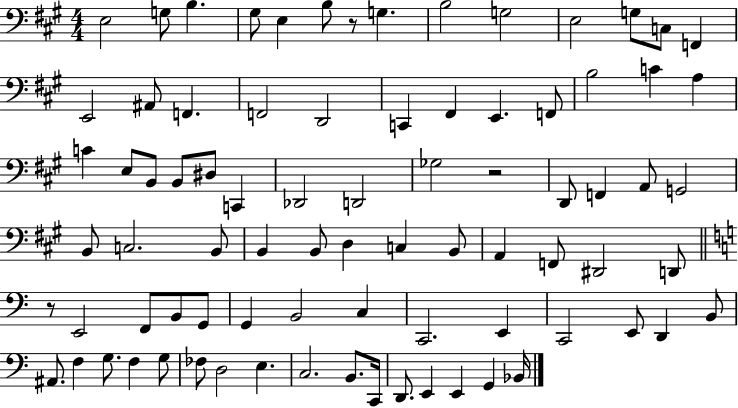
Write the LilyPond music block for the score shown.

{
  \clef bass
  \numericTimeSignature
  \time 4/4
  \key a \major
  e2 g8 b4. | gis8 e4 b8 r8 g4. | b2 g2 | e2 g8 c8 f,4 | \break e,2 ais,8 f,4. | f,2 d,2 | c,4 fis,4 e,4. f,8 | b2 c'4 a4 | \break c'4 e8 b,8 b,8 dis8 c,4 | des,2 d,2 | ges2 r2 | d,8 f,4 a,8 g,2 | \break b,8 c2. b,8 | b,4 b,8 d4 c4 b,8 | a,4 f,8 dis,2 d,8 | \bar "||" \break \key c \major r8 e,2 f,8 b,8 g,8 | g,4 b,2 c4 | c,2. e,4 | c,2 e,8 d,4 b,8 | \break ais,8. f4 g8. f4 g8 | fes8 d2 e4. | c2. b,8. c,16 | d,8. e,4 e,4 g,4 bes,16 | \break \bar "|."
}